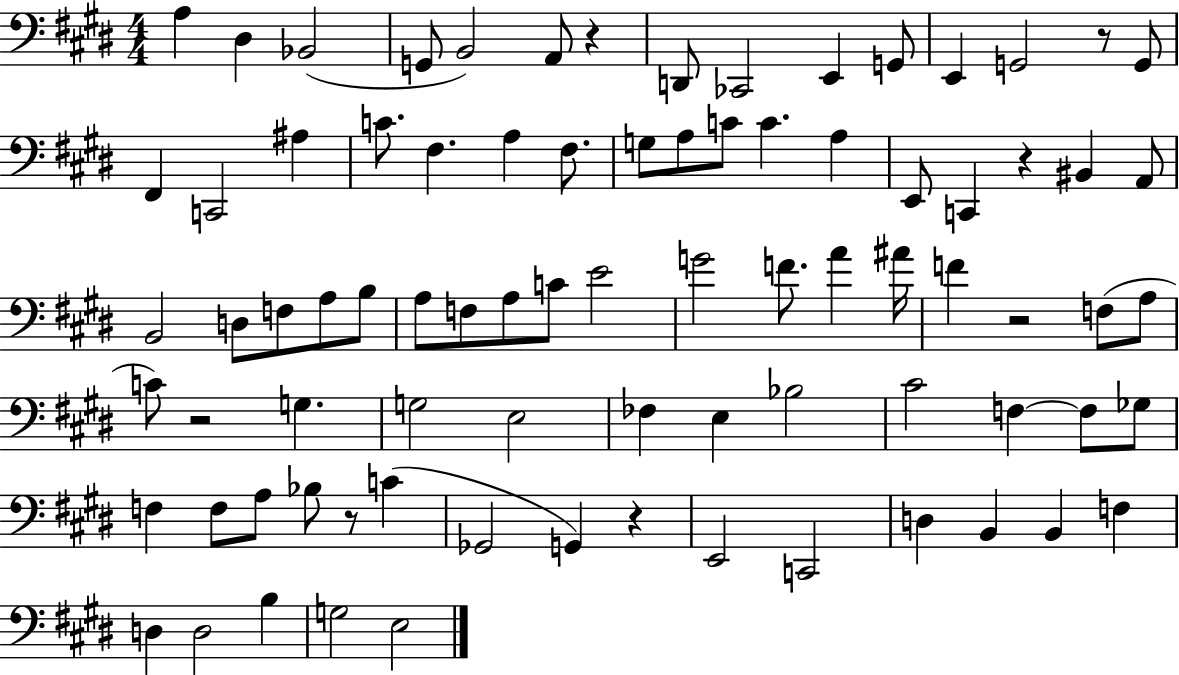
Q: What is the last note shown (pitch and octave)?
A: E3